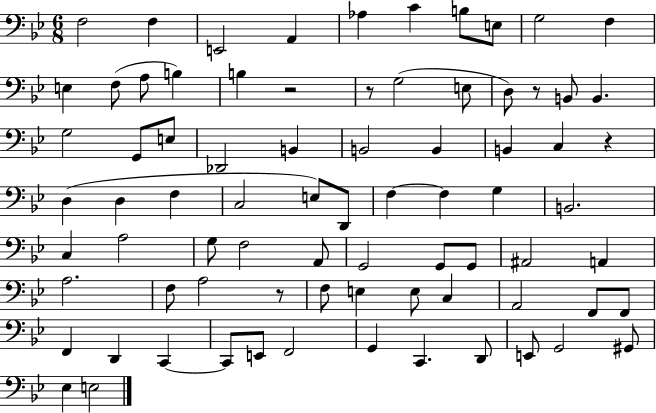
X:1
T:
M:6/8
L:1/8
K:Bb clef=bass
F,4 F,2 | =E,,4 A,,2 | _A,2 C2 =B, =E, | G,4 F,2 |
=E,2 (F, A, =B,2) | =B,2 z4 | z (G,4 =E, | D,) z =B,, =B,,3 |
G,4 G,, =E, | _D,,4 =B,,2 | =B,,4 =B,,2 | =B,,2 C,2 z2 |
(D,2 D,2 F,2 | C,4 =E,) D,, | F,2- F,2 G,2 | =B,,6 |
C,2 A,4 | G, F,4 A,, | G,,4 G,, G,, | ^A,,4 =A,,2 |
A,6 | F, A,4 z | F, =E,2 =E, C,2 | A,,4 F,, F,, |
F,,2 D,,2 C,,2- | C,, =E,, F,,4 | G,,2 C,,3 D,, | =E,, G,,4 ^G,, |
E,2 =E,4 |]